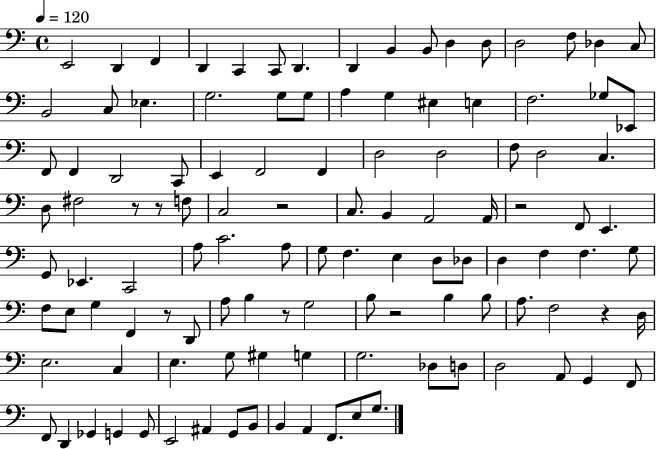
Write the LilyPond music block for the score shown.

{
  \clef bass
  \time 4/4
  \defaultTimeSignature
  \key c \major
  \tempo 4 = 120
  e,2 d,4 f,4 | d,4 c,4 c,8 d,4. | d,4 b,4 b,8 d4 d8 | d2 f8 des4 c8 | \break b,2 c8 ees4. | g2. g8 g8 | a4 g4 eis4 e4 | f2. ges8 ees,8 | \break f,8 f,4 d,2 c,8 | e,4 f,2 f,4 | d2 d2 | f8 d2 c4. | \break d8 fis2 r8 r8 f8 | c2 r2 | c8. b,4 a,2 a,16 | r2 f,8 e,4. | \break g,8 ees,4. c,2 | a8 c'2. a8 | g8 f4. e4 d8 des8 | d4 f4 f4. g8 | \break f8 e8 g4 f,4 r8 d,8 | a8 b4 r8 g2 | b8 r2 b4 b8 | a8. f2 r4 d16 | \break e2. c4 | e4. g8 gis4 g4 | g2. des8 d8 | d2 a,8 g,4 f,8 | \break f,8 d,4 ges,4 g,4 g,8 | e,2 ais,4 g,8 b,8 | b,4 a,4 f,8. e8 g8. | \bar "|."
}